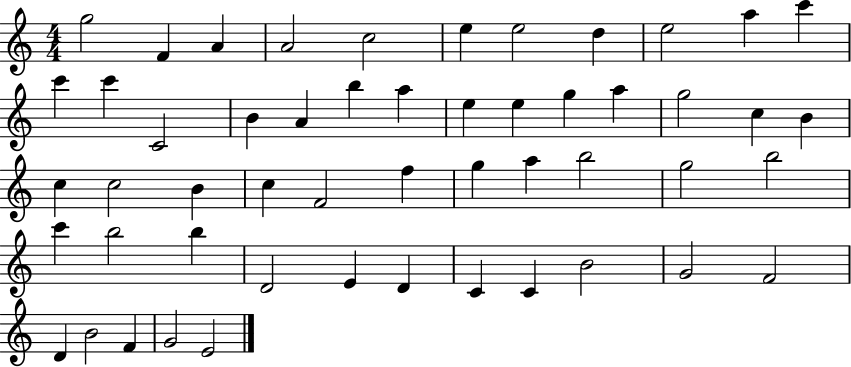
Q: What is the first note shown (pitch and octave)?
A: G5